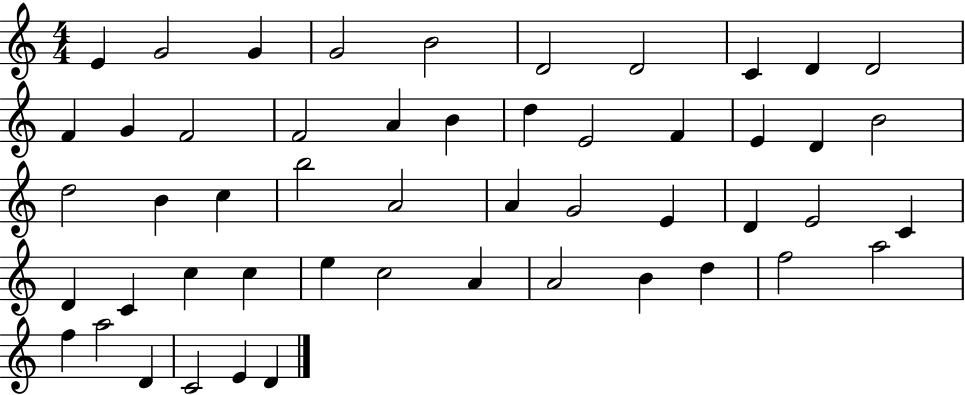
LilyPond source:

{
  \clef treble
  \numericTimeSignature
  \time 4/4
  \key c \major
  e'4 g'2 g'4 | g'2 b'2 | d'2 d'2 | c'4 d'4 d'2 | \break f'4 g'4 f'2 | f'2 a'4 b'4 | d''4 e'2 f'4 | e'4 d'4 b'2 | \break d''2 b'4 c''4 | b''2 a'2 | a'4 g'2 e'4 | d'4 e'2 c'4 | \break d'4 c'4 c''4 c''4 | e''4 c''2 a'4 | a'2 b'4 d''4 | f''2 a''2 | \break f''4 a''2 d'4 | c'2 e'4 d'4 | \bar "|."
}